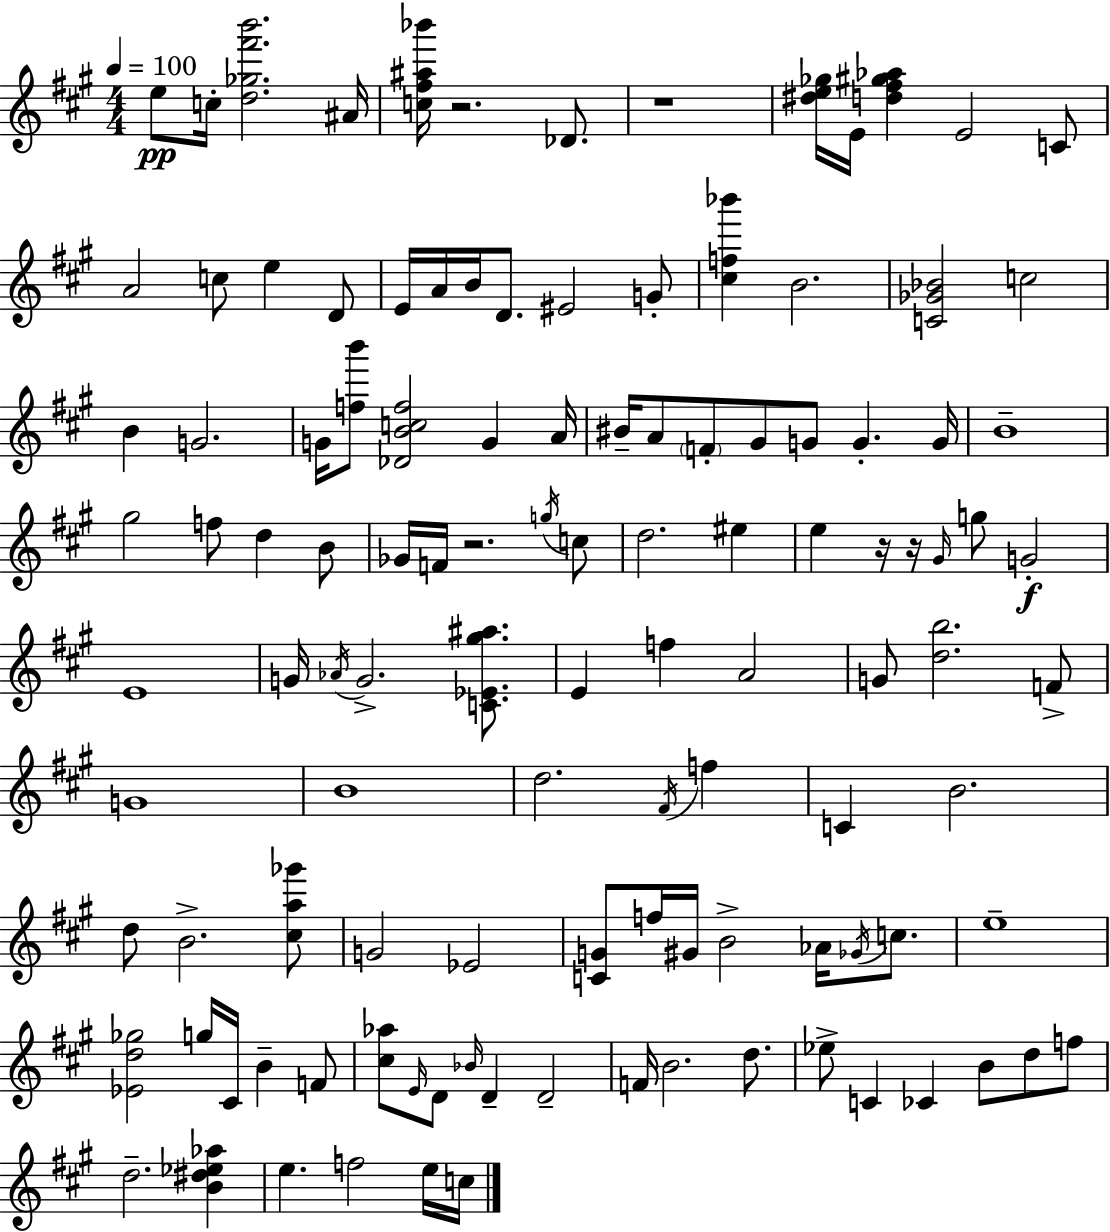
E5/e C5/s [D5,Gb5,F#6,B6]/h. A#4/s [C5,F#5,A#5,Bb6]/s R/h. Db4/e. R/w [D#5,E5,Gb5]/s E4/s [D5,F#5,G#5,Ab5]/q E4/h C4/e A4/h C5/e E5/q D4/e E4/s A4/s B4/s D4/e. E#4/h G4/e [C#5,F5,Bb6]/q B4/h. [C4,Gb4,Bb4]/h C5/h B4/q G4/h. G4/s [F5,B6]/e [Db4,B4,C5,F5]/h G4/q A4/s B#4/s A4/e F4/e G#4/e G4/e G4/q. G4/s B4/w G#5/h F5/e D5/q B4/e Gb4/s F4/s R/h. {G5/s} C5/e D5/h. E#5/q E5/q R/s R/s {G#4/s} G5/e G4/h E4/w G4/s {Ab4/s} G4/h. [C4,Eb4,G#5,A#5]/e. E4/q F5/q A4/h G4/e [D5,B5]/h. F4/e G4/w B4/w D5/h. {F#4/s} F5/q C4/q B4/h. D5/e B4/h. [C#5,A5,Gb6]/e G4/h Eb4/h [C4,G4]/e F5/s G#4/s B4/h Ab4/s {Gb4/s} C5/e. E5/w [Eb4,D5,Gb5]/h G5/s C#4/s B4/q F4/e [C#5,Ab5]/e {E4/s} D4/e {Bb4/s} D4/q D4/h F4/s B4/h. D5/e. Eb5/e C4/q Cb4/q B4/e D5/e F5/e D5/h. [B4,D#5,Eb5,Ab5]/q E5/q. F5/h E5/s C5/s